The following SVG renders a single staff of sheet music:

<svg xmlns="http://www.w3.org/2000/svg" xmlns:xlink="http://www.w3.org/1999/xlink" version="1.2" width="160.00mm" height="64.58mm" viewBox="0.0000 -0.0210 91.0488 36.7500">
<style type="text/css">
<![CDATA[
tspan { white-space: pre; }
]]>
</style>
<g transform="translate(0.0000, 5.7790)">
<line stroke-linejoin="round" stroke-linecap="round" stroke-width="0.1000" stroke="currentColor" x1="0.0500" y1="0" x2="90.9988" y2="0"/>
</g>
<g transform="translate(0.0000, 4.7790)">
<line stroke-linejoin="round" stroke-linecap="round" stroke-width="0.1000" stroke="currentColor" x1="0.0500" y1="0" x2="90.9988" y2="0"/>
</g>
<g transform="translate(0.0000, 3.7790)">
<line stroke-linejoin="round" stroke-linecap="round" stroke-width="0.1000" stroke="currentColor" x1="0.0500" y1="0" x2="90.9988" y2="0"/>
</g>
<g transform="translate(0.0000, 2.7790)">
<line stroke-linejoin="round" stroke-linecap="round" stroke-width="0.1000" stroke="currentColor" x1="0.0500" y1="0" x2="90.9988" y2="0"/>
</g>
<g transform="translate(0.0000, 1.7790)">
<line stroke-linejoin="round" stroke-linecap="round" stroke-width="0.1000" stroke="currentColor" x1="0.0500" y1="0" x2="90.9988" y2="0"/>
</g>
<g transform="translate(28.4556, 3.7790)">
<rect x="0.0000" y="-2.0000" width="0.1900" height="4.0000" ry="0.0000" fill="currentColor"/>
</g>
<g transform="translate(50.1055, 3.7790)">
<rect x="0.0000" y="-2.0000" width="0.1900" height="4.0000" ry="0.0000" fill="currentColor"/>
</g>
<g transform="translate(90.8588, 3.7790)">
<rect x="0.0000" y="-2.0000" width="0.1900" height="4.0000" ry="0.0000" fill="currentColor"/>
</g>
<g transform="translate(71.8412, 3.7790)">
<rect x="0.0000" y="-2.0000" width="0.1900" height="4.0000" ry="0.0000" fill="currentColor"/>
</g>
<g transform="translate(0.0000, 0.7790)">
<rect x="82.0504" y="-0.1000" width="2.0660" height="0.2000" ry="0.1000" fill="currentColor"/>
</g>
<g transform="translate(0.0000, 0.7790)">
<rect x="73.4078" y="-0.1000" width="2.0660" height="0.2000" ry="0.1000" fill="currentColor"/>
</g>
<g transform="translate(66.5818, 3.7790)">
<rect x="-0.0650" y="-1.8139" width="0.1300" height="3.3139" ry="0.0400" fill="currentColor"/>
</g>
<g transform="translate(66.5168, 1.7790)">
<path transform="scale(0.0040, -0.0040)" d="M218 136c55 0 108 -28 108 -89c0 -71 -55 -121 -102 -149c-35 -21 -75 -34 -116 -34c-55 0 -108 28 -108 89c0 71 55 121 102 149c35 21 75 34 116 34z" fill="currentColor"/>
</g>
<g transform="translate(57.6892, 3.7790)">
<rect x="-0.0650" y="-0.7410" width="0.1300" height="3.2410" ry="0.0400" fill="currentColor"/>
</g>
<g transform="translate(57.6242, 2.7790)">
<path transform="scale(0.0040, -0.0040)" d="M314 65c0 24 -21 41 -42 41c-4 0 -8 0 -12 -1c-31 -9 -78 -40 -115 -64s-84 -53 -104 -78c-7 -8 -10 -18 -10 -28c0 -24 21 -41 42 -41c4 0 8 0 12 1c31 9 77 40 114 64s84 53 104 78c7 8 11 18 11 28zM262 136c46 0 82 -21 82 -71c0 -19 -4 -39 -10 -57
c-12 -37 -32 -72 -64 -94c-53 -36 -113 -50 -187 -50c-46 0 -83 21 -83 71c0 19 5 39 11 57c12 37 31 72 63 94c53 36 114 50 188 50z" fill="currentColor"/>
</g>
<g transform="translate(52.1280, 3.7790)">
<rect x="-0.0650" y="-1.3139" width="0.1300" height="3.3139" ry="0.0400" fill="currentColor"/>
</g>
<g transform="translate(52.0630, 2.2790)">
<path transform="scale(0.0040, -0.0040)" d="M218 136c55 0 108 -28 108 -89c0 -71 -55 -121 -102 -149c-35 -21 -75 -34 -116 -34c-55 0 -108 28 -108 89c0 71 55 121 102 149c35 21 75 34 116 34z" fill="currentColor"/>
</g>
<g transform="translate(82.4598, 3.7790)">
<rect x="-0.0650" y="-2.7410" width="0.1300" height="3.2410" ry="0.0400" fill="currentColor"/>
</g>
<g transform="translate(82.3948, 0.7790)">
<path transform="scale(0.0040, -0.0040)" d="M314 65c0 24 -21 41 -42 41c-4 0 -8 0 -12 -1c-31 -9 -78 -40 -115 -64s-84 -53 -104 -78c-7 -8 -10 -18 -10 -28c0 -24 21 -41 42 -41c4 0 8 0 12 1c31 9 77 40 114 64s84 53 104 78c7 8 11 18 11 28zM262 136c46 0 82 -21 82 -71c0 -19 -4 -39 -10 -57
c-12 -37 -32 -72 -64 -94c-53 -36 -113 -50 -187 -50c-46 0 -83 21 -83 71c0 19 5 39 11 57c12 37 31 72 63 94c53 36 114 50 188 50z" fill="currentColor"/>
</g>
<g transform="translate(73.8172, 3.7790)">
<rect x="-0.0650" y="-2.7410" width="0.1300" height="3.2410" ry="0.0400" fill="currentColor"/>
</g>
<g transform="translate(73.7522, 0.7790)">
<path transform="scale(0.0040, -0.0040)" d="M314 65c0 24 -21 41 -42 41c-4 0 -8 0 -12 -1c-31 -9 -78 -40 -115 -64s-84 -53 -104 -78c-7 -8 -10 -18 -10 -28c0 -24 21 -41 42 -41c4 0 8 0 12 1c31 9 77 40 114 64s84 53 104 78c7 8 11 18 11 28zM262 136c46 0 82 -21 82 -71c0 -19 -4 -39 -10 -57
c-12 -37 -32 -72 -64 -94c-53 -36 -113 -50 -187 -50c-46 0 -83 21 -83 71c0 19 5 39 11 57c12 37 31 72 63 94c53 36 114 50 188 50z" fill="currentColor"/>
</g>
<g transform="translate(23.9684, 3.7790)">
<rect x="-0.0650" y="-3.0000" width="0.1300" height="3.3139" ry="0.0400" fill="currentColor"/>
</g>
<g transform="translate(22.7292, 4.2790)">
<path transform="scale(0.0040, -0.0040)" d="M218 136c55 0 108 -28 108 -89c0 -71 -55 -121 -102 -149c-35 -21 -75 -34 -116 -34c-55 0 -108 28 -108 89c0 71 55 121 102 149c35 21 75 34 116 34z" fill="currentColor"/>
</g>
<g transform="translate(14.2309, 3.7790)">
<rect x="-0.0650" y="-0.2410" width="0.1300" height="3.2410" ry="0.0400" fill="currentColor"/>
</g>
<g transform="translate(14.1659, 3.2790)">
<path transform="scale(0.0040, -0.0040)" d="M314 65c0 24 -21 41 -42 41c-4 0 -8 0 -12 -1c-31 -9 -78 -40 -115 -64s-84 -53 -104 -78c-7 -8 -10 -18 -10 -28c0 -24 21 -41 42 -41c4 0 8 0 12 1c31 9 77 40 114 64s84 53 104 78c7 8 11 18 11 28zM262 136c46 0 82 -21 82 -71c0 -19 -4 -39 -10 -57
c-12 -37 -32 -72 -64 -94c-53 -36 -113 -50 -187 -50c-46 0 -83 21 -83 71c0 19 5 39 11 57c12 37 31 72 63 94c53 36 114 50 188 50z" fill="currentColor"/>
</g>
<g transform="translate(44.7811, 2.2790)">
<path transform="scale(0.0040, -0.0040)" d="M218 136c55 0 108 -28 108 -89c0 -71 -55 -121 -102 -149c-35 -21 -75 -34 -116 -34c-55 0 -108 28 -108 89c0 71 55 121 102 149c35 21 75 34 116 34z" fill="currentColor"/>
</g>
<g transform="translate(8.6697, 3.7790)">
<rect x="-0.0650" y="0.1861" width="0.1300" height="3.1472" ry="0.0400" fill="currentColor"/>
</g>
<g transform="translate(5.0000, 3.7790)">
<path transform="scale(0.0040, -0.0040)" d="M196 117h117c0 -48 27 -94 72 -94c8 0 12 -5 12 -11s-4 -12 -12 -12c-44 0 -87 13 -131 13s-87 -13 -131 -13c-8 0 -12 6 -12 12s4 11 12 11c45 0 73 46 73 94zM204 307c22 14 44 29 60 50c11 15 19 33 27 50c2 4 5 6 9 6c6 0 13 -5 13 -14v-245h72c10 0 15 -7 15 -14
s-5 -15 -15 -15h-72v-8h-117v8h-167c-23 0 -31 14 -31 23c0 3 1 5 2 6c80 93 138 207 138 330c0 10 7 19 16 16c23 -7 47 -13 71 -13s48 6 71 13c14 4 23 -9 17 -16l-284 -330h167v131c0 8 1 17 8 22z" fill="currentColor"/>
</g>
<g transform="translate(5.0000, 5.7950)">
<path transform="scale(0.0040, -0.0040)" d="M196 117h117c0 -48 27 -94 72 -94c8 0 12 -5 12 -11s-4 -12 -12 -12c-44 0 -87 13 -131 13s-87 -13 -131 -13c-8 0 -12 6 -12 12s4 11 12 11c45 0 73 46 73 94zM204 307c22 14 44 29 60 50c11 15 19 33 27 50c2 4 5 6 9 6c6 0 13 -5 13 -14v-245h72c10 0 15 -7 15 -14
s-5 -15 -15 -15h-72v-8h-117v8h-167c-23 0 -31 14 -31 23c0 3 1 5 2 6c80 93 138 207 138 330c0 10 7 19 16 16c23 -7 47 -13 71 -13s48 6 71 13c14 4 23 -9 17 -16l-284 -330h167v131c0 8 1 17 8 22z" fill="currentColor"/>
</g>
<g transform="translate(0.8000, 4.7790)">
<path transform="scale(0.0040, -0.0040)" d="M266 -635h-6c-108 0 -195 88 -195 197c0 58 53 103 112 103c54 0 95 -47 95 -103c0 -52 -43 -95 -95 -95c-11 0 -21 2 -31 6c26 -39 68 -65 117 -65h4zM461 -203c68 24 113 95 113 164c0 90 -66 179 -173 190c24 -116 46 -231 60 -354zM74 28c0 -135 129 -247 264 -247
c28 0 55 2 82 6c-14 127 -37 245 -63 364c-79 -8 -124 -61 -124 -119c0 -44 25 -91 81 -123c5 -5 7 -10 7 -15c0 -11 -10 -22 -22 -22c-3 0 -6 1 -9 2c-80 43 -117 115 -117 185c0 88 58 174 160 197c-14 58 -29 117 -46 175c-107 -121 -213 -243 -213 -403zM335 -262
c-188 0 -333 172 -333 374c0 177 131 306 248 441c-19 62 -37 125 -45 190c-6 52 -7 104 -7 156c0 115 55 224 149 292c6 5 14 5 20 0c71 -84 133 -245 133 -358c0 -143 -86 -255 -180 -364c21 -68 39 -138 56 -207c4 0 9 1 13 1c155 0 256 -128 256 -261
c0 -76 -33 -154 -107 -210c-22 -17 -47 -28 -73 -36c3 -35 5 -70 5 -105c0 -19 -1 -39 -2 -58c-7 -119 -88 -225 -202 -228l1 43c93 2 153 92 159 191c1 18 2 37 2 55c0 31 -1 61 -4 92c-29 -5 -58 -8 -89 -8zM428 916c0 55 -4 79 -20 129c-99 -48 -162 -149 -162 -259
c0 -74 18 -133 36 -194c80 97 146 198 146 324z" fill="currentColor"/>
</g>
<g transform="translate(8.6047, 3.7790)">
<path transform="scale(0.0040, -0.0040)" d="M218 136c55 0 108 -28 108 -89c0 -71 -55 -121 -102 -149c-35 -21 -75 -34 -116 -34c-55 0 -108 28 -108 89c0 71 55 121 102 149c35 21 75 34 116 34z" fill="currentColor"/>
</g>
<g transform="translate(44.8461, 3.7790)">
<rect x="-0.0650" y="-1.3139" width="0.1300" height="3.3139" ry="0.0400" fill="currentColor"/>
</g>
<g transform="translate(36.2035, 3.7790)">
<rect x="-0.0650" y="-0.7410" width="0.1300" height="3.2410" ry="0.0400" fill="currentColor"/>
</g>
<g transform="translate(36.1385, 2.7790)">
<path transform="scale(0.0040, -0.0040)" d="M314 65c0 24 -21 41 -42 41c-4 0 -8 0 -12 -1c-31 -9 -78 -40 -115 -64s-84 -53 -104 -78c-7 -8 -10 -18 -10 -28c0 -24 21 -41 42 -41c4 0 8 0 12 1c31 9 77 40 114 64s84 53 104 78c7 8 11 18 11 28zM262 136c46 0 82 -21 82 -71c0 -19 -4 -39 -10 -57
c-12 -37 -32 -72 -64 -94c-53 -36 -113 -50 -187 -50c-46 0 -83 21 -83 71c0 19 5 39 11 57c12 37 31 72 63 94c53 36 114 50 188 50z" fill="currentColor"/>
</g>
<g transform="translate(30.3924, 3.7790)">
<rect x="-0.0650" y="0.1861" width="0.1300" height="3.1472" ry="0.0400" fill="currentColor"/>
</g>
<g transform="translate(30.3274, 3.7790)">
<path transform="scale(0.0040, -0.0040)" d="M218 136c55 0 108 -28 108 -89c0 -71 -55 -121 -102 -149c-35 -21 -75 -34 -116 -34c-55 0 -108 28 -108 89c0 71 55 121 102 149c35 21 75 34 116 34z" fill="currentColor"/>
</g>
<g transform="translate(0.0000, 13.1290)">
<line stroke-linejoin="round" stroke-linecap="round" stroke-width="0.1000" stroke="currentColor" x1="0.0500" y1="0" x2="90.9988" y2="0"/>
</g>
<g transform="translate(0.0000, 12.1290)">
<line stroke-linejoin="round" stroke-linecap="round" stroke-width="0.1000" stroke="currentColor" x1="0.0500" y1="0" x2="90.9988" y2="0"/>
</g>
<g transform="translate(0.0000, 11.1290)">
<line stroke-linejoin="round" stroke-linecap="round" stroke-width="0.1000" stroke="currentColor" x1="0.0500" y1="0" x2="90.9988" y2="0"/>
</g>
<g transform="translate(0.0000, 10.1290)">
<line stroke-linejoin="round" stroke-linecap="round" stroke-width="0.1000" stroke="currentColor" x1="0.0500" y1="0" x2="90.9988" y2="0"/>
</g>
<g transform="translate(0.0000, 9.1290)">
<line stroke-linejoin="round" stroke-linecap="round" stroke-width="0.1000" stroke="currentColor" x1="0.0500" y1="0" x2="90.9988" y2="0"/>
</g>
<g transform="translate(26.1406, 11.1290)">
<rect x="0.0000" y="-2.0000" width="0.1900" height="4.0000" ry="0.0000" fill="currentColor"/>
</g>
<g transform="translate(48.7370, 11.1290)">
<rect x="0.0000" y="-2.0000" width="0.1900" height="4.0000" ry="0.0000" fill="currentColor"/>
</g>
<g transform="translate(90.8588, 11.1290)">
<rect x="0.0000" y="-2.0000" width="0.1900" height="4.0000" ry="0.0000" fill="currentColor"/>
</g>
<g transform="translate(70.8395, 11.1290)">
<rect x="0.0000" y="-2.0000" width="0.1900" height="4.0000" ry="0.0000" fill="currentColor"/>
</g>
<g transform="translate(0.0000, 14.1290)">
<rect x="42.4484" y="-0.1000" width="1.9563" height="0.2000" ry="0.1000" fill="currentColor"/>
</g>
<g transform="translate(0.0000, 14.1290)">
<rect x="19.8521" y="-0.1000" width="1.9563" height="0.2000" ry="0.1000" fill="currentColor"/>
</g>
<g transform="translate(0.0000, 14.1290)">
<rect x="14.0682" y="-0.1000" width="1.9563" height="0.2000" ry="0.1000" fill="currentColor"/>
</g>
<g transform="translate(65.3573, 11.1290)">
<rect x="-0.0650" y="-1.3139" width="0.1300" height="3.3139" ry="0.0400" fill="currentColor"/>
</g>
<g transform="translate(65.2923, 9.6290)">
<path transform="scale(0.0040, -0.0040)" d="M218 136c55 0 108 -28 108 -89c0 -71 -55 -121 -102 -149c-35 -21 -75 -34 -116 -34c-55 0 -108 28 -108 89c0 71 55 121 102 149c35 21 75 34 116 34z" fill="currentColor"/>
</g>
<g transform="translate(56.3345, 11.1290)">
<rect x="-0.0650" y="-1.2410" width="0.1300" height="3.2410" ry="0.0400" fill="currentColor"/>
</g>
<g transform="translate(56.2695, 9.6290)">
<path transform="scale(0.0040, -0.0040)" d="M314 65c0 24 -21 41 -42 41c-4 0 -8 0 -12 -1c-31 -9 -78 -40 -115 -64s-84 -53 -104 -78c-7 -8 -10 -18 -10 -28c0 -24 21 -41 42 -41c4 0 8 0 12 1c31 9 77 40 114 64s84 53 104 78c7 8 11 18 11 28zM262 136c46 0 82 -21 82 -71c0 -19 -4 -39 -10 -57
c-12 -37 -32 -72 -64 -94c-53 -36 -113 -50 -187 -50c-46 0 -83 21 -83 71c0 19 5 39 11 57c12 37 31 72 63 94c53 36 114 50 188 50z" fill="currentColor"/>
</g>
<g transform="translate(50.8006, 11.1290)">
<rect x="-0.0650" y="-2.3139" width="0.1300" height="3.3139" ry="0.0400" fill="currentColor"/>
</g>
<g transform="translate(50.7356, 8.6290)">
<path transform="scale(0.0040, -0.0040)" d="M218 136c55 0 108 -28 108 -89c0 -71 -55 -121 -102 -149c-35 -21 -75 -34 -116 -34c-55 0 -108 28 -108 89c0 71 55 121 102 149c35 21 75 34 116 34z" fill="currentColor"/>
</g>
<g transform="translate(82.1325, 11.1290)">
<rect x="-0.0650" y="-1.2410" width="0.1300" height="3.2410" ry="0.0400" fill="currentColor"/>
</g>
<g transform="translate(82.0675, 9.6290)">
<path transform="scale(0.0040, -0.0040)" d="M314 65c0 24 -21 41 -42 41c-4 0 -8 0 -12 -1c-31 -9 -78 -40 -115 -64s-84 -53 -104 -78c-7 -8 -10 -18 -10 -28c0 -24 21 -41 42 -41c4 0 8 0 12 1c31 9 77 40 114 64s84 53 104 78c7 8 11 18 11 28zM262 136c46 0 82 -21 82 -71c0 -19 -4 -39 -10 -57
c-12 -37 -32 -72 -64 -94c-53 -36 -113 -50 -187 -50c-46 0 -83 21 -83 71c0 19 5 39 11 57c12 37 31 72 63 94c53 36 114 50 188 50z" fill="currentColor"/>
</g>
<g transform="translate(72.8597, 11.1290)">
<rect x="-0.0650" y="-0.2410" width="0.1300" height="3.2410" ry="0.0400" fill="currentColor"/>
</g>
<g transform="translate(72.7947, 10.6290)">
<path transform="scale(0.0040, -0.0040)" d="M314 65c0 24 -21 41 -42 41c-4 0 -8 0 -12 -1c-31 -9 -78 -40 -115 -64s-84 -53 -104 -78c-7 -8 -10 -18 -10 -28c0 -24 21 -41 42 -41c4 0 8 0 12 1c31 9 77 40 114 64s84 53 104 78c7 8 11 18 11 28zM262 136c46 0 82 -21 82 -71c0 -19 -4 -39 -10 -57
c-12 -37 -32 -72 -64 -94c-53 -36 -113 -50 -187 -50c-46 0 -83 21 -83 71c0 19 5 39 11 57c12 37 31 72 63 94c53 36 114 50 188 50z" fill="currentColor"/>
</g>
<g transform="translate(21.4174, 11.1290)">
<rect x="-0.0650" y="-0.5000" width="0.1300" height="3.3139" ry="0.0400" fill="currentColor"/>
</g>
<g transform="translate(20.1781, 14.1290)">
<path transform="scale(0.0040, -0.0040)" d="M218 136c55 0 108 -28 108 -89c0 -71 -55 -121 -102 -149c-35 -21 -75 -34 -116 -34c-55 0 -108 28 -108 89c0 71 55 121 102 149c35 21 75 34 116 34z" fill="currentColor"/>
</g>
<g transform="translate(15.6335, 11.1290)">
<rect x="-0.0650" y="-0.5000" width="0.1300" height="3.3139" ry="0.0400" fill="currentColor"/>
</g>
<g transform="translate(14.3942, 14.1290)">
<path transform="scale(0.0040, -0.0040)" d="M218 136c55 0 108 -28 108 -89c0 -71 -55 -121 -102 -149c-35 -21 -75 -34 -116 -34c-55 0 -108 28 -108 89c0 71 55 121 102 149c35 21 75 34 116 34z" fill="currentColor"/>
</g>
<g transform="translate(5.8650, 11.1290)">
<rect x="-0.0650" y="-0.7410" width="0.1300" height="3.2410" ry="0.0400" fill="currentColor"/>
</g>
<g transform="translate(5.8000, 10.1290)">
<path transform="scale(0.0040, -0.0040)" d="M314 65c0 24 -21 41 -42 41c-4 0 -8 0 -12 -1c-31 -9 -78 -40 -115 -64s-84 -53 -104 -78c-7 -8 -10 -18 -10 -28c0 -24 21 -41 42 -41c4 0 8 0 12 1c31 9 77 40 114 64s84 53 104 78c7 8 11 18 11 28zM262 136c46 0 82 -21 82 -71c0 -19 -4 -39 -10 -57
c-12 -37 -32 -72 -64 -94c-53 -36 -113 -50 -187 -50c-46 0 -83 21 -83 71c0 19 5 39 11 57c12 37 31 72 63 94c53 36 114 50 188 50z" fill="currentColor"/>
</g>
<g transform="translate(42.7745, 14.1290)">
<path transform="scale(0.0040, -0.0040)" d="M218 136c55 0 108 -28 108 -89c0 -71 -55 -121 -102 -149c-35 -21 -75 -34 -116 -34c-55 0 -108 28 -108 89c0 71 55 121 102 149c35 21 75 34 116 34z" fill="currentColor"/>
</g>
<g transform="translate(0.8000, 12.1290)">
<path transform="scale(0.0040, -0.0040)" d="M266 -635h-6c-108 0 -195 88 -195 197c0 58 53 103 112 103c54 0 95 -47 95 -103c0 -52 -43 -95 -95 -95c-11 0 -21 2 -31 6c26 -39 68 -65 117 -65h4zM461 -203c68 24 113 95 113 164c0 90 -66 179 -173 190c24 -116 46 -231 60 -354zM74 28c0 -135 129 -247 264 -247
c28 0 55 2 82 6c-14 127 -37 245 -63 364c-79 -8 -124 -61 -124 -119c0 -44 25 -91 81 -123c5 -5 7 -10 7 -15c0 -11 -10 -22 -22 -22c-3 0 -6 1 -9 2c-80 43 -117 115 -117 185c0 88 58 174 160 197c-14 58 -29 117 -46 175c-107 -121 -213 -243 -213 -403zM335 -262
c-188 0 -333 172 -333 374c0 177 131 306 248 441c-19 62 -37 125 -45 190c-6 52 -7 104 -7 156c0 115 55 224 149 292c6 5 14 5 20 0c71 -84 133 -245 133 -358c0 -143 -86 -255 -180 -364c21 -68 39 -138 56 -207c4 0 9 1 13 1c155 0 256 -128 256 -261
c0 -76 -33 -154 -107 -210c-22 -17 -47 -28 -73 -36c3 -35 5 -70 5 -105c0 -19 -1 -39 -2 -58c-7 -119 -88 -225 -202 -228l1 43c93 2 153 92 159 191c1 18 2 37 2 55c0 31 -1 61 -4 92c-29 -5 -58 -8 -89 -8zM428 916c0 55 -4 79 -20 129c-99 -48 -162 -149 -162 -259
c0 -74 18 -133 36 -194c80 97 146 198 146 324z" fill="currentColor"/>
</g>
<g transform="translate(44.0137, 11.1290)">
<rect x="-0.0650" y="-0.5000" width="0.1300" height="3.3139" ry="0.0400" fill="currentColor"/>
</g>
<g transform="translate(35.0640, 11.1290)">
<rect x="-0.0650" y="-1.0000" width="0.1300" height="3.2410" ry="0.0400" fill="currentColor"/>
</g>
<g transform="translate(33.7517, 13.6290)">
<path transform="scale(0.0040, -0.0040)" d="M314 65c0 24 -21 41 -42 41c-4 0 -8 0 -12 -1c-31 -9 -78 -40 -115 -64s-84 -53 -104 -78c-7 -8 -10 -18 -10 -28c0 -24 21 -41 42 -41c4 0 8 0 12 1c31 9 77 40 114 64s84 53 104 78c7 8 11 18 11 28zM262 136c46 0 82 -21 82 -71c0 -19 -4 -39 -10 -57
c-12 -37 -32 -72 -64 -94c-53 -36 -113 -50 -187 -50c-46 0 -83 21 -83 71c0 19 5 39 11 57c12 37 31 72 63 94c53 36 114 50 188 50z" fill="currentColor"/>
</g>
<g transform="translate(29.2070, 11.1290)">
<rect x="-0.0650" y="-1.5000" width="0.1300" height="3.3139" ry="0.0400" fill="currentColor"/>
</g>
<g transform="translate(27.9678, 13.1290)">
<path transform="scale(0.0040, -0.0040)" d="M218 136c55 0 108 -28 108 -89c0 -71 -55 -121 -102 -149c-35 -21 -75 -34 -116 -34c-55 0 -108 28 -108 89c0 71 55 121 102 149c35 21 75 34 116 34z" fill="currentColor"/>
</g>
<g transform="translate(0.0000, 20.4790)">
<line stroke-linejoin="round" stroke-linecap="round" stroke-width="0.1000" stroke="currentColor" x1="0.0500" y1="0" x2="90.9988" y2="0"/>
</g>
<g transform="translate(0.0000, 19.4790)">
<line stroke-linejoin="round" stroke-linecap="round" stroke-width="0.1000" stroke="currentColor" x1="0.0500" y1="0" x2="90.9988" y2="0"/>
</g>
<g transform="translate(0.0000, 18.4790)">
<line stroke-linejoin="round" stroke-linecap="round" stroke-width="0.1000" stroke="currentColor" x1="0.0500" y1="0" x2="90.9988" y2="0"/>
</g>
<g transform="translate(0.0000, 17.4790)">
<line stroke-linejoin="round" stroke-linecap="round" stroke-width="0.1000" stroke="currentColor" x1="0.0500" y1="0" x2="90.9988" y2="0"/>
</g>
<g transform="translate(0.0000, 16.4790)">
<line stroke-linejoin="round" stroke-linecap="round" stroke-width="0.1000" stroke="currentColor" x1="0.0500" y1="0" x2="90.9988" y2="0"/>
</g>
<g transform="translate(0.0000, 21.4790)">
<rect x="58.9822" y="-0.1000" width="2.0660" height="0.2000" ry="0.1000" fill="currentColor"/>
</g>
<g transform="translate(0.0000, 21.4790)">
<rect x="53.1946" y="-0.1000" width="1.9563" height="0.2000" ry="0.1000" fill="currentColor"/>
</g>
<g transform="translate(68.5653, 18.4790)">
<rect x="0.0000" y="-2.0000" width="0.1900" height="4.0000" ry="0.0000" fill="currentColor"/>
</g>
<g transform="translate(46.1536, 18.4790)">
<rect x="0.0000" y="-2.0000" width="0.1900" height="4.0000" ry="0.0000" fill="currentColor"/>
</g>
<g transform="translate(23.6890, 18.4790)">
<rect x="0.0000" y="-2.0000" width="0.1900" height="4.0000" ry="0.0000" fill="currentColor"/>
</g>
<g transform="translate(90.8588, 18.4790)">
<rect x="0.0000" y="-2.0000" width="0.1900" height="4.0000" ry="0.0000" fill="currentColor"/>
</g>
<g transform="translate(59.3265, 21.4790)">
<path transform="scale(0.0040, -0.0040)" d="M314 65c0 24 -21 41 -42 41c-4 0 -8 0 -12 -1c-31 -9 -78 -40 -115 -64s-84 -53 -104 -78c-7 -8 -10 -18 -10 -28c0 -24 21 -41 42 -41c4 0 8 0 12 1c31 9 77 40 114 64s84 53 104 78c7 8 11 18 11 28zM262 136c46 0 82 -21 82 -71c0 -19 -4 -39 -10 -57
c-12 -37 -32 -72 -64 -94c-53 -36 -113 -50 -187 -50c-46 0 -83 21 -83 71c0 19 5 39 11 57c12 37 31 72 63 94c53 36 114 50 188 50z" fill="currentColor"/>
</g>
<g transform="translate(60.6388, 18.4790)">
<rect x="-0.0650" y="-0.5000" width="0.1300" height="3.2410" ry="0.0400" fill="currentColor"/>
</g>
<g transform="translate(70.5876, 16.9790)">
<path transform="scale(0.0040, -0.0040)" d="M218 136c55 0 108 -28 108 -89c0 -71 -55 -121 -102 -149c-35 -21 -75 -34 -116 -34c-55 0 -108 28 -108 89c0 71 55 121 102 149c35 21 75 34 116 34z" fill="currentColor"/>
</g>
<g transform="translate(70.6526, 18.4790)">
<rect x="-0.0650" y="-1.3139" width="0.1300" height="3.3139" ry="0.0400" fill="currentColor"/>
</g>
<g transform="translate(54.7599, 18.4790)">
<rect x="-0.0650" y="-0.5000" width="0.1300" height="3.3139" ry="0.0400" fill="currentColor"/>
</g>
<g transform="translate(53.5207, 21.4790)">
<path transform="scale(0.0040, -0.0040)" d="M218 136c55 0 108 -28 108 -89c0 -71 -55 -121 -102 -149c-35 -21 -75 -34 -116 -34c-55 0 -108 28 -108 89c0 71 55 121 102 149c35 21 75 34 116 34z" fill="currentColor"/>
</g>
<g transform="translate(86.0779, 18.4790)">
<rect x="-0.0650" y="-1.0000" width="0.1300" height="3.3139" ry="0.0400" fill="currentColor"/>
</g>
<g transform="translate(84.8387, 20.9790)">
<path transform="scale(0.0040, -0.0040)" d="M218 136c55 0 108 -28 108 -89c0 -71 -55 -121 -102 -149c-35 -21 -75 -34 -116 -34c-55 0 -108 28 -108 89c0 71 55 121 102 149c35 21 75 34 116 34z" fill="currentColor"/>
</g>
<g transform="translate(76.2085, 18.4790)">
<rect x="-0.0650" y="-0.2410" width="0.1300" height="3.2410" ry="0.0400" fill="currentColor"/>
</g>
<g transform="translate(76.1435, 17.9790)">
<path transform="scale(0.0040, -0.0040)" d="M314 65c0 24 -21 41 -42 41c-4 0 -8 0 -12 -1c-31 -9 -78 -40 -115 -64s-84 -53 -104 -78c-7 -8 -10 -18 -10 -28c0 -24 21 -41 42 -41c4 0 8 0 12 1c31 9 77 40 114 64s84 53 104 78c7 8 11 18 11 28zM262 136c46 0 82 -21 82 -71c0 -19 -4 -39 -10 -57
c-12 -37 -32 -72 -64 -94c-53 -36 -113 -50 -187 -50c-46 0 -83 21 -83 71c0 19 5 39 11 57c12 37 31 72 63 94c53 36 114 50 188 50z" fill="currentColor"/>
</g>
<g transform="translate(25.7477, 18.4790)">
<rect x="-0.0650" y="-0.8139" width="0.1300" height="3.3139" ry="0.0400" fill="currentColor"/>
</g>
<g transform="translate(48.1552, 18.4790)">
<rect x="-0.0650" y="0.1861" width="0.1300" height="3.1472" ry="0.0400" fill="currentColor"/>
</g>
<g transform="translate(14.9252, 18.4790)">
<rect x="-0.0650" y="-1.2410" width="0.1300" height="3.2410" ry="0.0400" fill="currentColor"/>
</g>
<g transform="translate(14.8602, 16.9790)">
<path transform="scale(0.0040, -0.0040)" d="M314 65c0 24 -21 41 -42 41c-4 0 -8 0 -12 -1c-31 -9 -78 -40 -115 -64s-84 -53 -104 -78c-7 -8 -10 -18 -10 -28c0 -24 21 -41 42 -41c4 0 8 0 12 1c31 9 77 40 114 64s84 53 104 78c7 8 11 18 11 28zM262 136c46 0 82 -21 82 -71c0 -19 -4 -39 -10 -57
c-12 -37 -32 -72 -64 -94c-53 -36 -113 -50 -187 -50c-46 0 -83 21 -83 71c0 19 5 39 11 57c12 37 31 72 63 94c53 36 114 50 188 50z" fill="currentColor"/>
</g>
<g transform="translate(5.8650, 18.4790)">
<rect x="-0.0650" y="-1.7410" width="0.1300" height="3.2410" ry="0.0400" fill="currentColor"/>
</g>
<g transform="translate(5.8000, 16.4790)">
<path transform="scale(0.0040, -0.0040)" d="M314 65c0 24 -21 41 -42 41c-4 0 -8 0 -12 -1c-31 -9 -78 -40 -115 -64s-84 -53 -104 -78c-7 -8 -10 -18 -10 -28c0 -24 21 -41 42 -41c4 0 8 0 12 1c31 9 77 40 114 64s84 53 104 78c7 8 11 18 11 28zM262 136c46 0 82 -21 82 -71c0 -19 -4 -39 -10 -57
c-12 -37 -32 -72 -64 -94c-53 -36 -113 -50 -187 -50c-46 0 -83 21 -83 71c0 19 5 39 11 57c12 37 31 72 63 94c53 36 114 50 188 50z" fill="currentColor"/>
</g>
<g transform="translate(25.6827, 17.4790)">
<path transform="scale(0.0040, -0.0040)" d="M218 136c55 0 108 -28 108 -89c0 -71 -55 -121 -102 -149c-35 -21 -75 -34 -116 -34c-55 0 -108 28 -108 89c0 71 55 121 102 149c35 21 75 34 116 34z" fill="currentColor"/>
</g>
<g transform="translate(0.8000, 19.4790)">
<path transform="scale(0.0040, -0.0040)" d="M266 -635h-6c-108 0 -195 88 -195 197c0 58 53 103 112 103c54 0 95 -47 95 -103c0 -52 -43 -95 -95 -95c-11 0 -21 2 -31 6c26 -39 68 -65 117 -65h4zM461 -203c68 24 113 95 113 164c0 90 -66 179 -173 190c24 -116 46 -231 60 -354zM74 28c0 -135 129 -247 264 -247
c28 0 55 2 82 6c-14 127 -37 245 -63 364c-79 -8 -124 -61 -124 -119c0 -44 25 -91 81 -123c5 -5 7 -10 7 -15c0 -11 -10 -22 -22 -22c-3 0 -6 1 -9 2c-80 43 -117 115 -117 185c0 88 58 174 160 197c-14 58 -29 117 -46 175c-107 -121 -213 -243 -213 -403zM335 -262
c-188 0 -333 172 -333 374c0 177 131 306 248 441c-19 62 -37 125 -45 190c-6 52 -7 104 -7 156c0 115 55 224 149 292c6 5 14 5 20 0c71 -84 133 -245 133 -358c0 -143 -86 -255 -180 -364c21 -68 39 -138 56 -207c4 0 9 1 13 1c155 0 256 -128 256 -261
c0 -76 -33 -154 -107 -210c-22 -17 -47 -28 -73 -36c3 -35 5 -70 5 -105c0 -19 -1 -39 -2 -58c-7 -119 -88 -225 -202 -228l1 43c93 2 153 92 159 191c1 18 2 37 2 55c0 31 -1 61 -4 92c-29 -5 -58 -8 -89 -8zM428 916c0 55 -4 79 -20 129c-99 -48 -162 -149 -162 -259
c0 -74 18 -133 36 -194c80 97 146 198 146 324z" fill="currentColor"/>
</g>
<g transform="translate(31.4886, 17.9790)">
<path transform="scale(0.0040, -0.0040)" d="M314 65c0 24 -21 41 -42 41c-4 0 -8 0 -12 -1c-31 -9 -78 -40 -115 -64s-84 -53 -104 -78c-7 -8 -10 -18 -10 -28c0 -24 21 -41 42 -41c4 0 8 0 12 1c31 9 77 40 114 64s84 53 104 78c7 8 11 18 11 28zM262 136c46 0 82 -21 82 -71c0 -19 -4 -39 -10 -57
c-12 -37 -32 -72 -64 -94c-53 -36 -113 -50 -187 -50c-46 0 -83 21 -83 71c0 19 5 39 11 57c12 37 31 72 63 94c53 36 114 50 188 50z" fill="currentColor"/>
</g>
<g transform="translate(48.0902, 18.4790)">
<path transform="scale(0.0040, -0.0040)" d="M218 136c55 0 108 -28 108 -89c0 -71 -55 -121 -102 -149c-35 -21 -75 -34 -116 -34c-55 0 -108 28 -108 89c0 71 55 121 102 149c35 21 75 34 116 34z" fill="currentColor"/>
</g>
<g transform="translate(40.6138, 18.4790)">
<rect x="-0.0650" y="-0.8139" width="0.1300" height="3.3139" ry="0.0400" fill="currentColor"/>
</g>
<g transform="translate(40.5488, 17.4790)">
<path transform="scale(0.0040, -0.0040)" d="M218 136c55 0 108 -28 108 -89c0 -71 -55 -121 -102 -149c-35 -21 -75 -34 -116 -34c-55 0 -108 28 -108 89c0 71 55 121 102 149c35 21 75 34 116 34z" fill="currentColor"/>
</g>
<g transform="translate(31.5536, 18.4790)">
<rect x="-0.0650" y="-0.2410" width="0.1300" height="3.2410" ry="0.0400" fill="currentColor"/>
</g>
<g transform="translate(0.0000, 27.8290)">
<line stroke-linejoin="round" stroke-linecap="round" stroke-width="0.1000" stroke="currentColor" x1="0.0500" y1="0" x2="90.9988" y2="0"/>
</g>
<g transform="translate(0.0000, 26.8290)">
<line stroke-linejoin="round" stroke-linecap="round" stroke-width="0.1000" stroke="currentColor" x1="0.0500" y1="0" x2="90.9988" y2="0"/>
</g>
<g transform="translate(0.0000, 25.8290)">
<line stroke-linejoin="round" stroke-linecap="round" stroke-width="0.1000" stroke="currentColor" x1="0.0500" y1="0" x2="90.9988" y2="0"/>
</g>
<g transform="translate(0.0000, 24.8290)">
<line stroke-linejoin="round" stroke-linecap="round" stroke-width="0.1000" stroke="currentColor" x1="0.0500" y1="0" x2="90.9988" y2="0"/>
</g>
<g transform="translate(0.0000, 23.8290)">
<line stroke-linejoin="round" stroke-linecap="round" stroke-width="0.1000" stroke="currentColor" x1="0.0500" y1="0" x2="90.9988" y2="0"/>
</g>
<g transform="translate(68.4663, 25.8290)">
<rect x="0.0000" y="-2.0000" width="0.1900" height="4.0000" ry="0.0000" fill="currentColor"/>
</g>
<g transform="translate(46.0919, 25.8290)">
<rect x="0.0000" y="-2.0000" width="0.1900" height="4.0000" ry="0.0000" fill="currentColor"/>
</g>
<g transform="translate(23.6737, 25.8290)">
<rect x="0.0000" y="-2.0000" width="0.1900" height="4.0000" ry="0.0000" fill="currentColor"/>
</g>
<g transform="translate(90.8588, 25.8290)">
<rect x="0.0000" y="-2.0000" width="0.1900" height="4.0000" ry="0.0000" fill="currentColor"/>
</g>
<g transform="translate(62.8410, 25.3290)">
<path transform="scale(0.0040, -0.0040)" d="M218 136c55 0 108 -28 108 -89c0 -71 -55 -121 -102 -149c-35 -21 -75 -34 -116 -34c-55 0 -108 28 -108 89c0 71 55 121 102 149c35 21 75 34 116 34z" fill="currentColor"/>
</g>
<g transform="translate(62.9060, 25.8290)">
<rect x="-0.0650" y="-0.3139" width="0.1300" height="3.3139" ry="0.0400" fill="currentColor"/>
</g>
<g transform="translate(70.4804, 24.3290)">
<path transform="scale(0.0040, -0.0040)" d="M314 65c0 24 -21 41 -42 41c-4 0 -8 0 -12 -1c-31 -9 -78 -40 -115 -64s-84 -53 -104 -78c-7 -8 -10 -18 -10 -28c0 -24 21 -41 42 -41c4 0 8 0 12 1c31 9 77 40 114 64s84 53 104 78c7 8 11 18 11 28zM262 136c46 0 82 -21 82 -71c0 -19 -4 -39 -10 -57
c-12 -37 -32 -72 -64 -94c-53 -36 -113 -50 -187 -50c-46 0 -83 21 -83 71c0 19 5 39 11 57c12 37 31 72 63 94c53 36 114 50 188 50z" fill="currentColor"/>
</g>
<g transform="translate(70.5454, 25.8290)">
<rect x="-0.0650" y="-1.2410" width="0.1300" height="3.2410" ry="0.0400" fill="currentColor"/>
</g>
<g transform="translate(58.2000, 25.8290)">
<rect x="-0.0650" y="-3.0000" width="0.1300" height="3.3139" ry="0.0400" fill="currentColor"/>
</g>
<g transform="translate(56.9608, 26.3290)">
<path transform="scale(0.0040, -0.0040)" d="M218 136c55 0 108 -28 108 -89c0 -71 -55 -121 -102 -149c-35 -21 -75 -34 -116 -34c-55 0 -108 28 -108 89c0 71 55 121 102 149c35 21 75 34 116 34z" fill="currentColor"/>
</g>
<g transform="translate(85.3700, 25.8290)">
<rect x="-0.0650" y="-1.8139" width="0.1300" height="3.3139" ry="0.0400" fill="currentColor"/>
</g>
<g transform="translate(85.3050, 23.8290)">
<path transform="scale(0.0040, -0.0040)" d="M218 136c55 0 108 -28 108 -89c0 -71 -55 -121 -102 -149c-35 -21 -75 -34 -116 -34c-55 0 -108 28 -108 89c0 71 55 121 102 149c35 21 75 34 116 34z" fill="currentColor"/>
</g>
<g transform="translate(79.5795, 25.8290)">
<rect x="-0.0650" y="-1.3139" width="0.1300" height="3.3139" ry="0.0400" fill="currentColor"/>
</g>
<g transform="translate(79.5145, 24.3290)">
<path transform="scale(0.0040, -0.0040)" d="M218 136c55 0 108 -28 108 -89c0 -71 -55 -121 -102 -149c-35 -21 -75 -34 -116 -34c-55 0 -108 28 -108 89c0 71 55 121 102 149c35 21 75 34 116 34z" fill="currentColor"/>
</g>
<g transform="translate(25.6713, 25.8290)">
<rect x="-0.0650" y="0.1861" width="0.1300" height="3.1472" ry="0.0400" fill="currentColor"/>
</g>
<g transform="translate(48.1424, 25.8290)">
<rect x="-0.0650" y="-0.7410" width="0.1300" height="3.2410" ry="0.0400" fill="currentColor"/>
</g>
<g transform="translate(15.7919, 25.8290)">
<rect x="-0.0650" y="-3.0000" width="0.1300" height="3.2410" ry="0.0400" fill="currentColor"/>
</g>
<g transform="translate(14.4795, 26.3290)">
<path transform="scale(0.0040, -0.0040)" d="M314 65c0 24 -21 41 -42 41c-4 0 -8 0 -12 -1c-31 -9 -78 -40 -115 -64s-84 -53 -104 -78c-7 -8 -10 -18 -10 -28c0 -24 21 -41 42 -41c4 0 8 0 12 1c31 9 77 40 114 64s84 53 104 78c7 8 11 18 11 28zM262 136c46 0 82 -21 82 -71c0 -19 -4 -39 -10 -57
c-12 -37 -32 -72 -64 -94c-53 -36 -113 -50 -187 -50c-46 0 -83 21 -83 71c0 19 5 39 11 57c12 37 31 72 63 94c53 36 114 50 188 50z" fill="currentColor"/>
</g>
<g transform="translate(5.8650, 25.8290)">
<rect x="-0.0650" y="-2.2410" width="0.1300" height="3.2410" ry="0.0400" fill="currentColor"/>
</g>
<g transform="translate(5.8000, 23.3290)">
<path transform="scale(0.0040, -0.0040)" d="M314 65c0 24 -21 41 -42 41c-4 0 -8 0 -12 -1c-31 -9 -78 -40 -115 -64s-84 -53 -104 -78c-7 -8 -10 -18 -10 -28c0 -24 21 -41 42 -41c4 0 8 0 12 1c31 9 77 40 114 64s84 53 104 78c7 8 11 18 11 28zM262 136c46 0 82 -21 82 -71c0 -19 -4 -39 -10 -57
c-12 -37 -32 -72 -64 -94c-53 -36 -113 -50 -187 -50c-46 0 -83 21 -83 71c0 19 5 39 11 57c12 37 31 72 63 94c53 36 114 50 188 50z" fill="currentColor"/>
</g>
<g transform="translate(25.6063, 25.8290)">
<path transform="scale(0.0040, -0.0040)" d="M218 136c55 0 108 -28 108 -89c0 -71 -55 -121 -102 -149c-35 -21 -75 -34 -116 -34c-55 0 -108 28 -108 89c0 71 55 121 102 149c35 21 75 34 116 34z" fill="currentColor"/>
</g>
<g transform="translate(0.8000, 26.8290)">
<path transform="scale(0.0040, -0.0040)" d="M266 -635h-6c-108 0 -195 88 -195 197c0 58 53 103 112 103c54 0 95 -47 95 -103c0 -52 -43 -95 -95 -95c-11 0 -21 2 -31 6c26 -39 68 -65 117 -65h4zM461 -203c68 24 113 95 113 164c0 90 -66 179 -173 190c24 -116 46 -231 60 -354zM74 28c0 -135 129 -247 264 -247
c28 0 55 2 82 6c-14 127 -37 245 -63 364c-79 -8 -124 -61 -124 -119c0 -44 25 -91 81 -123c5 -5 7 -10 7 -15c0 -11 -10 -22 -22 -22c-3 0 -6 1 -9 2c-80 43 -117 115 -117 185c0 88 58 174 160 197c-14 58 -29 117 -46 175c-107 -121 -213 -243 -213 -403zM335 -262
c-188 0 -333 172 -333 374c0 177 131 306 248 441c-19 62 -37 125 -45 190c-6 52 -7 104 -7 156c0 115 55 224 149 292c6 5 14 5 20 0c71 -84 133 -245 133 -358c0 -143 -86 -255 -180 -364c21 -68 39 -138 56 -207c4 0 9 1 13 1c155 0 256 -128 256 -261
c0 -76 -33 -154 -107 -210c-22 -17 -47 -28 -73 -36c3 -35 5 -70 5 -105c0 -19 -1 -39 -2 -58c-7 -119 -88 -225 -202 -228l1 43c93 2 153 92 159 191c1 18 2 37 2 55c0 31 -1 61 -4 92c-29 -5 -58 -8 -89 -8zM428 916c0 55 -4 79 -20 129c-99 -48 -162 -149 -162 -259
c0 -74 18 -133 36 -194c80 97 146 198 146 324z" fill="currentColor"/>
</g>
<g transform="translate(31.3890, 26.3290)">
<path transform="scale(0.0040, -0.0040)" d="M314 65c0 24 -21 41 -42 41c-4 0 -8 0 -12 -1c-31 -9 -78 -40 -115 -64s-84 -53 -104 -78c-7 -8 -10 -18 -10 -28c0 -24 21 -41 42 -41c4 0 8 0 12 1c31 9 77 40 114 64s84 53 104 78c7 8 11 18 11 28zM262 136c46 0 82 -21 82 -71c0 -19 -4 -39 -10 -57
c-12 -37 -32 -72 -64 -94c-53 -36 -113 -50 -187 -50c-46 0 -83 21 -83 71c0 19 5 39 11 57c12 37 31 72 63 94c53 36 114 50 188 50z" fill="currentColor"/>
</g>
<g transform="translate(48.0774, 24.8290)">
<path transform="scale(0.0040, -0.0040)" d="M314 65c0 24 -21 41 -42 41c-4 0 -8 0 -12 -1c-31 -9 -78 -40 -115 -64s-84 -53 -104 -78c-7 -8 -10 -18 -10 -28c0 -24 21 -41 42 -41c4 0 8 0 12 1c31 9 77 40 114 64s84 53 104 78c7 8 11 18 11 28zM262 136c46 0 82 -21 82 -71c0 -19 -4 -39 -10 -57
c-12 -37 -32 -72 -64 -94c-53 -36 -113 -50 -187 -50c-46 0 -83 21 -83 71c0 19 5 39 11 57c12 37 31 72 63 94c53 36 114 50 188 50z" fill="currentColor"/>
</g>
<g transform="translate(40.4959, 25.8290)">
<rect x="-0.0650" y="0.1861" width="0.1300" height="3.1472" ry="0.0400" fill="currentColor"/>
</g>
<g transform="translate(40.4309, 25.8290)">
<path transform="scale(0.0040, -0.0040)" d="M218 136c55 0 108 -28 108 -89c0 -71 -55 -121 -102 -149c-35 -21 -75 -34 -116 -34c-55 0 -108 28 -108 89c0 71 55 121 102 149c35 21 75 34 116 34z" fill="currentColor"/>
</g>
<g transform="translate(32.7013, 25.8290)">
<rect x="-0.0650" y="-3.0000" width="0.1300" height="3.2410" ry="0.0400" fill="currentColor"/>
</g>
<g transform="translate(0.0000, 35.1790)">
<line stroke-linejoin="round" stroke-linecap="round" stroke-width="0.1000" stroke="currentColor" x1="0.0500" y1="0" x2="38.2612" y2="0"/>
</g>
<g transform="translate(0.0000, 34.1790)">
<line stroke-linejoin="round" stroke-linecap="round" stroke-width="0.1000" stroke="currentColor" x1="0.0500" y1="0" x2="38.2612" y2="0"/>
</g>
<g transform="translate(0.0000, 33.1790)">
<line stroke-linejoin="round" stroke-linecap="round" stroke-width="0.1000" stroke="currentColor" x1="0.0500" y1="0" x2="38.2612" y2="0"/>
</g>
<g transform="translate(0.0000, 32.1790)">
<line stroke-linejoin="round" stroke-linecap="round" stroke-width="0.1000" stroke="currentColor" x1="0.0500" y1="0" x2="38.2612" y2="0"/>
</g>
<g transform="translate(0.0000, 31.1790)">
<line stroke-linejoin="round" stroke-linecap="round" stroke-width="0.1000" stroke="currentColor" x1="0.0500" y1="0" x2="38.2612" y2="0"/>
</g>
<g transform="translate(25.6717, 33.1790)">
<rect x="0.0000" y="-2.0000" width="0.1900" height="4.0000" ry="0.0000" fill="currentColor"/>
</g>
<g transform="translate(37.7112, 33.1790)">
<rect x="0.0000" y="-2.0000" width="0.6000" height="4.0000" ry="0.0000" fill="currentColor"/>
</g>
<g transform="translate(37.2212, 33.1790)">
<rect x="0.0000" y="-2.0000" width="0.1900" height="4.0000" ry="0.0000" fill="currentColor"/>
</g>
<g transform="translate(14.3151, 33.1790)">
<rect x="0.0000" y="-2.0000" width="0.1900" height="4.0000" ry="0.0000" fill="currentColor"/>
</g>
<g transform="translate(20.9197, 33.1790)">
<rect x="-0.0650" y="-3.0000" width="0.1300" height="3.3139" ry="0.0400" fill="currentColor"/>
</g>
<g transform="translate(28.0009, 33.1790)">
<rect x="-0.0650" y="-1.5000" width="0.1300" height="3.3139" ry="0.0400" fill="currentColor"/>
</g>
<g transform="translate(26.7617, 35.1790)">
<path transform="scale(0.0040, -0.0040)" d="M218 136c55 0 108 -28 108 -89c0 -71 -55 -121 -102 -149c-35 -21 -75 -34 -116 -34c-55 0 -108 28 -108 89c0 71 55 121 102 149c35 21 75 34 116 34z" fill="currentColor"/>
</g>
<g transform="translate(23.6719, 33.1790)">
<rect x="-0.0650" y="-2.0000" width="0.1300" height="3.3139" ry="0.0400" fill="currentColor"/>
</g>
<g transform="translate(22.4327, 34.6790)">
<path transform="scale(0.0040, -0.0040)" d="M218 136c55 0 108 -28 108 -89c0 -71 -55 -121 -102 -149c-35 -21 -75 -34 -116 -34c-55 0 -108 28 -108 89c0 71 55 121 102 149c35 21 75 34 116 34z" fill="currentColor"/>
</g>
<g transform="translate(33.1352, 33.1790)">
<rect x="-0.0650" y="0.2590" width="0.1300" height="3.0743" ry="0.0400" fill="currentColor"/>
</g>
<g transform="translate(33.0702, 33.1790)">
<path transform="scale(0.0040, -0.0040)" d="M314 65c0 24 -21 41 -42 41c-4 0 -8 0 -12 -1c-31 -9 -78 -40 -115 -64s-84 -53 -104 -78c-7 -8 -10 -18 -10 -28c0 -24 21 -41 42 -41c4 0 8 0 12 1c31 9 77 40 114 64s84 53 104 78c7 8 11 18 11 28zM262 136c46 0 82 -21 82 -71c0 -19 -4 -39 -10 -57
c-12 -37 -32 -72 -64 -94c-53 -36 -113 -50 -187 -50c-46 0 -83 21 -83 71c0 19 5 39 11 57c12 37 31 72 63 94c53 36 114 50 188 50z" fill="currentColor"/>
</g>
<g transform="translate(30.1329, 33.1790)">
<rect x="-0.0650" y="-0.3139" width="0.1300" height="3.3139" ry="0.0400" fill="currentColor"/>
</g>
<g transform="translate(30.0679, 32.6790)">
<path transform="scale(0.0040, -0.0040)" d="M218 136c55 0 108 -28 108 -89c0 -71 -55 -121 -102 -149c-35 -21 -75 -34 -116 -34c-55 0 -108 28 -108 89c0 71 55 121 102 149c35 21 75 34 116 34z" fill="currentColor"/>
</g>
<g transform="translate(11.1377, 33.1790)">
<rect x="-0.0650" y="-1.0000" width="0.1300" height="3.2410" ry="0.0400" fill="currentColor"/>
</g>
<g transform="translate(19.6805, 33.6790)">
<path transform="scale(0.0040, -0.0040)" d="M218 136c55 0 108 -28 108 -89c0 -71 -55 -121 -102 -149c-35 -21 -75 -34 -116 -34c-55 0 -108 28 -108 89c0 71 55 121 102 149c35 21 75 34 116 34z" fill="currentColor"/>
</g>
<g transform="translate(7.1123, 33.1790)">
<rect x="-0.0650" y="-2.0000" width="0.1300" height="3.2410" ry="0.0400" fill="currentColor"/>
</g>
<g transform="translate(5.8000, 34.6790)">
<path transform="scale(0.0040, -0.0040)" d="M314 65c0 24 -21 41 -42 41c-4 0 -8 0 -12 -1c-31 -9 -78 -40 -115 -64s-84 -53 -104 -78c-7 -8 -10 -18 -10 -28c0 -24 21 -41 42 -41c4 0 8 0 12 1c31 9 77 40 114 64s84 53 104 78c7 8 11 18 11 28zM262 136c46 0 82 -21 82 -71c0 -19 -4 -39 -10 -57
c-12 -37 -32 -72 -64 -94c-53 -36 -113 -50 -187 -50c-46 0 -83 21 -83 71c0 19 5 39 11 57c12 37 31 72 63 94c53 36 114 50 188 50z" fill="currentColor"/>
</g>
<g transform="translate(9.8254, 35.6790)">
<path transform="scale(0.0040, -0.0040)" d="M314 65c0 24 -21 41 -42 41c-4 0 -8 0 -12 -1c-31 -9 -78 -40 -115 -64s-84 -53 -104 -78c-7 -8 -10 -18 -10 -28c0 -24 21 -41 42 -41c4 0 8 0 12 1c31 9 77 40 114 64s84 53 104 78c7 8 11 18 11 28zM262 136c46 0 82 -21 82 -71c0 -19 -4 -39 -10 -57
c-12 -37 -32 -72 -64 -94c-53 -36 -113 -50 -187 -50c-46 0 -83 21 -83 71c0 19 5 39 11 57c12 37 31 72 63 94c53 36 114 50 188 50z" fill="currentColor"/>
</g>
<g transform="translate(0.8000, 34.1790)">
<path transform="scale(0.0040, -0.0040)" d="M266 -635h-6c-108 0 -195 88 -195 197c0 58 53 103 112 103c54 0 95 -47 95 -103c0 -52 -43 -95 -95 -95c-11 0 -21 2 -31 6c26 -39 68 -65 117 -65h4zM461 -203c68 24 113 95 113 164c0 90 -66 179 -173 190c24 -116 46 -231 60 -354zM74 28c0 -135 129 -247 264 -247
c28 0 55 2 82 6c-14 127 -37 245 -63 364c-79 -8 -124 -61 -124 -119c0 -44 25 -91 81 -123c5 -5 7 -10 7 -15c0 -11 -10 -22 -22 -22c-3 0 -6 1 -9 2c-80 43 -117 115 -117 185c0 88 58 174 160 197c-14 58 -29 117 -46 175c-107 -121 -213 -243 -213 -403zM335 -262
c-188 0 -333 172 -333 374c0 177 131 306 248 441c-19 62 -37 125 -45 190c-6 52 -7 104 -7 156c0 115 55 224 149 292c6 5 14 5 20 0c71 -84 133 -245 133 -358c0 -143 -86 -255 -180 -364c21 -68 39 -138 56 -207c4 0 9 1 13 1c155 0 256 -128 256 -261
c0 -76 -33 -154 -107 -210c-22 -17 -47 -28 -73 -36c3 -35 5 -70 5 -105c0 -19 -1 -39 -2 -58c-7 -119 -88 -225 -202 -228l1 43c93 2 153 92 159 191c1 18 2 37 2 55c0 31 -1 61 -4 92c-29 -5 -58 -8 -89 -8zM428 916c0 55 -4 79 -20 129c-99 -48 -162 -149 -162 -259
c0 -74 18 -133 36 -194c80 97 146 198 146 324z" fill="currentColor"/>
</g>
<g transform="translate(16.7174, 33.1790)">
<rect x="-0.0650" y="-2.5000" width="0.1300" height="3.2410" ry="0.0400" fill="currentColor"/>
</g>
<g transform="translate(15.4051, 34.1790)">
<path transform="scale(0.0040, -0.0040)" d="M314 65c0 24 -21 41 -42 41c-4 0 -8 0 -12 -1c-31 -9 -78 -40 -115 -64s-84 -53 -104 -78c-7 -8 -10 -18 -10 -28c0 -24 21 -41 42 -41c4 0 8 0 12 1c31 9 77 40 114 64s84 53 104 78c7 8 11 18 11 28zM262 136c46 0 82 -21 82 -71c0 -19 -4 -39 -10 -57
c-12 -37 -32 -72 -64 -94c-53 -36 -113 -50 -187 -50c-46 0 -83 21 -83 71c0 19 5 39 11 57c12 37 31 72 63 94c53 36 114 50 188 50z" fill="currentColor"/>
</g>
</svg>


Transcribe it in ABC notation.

X:1
T:
M:4/4
L:1/8
K:C
B2 c4 A2 | B2 d4 e2 | e2 d4 f2 | a4 a4 |
d4 C2 C2 | E2 D4 C2 | g2 e4 e2 | c4 e4 |
f4 e4 | d2 c4 d2 | B2 C2 C4 | e2 c4 D2 |
g4 A4 | B2 A4 B2 | d4 A2 c2 | e4 e2 f2 |
F4 D4 | G4 A2 F2 | E2 c2 B4 |]